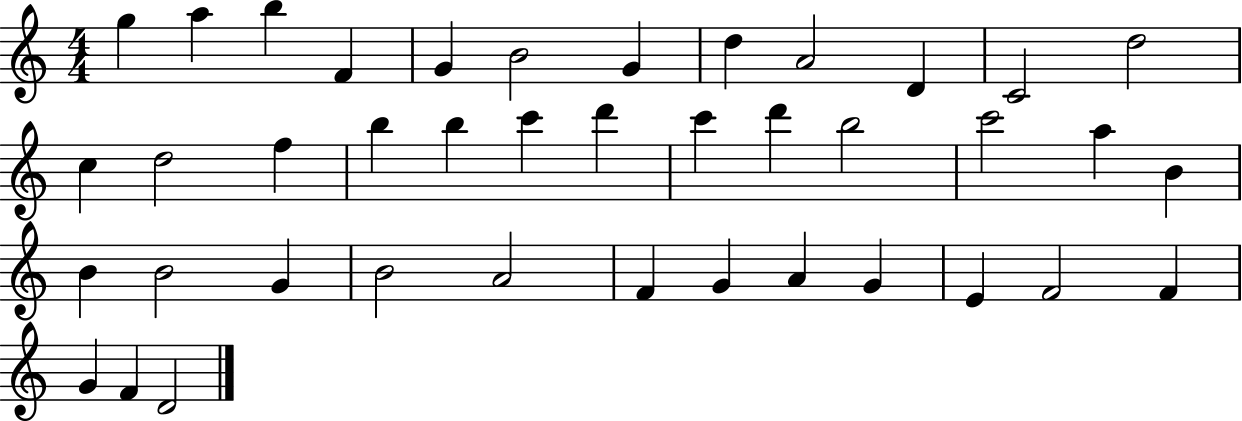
X:1
T:
M:4/4
L:1/8
K:C
g2 a2 b2 F2 | G2 B4 G2 | d2 A4 D2 | C4 d4 |
c2 d4 f2 | b2 b2 c'2 d'2 | c'2 d'2 b4 | c'4 a2 B2 |
B2 B4 G2 | B4 A4 | F2 G2 A2 G2 | E2 F4 F2 |
G2 F2 D4 |]